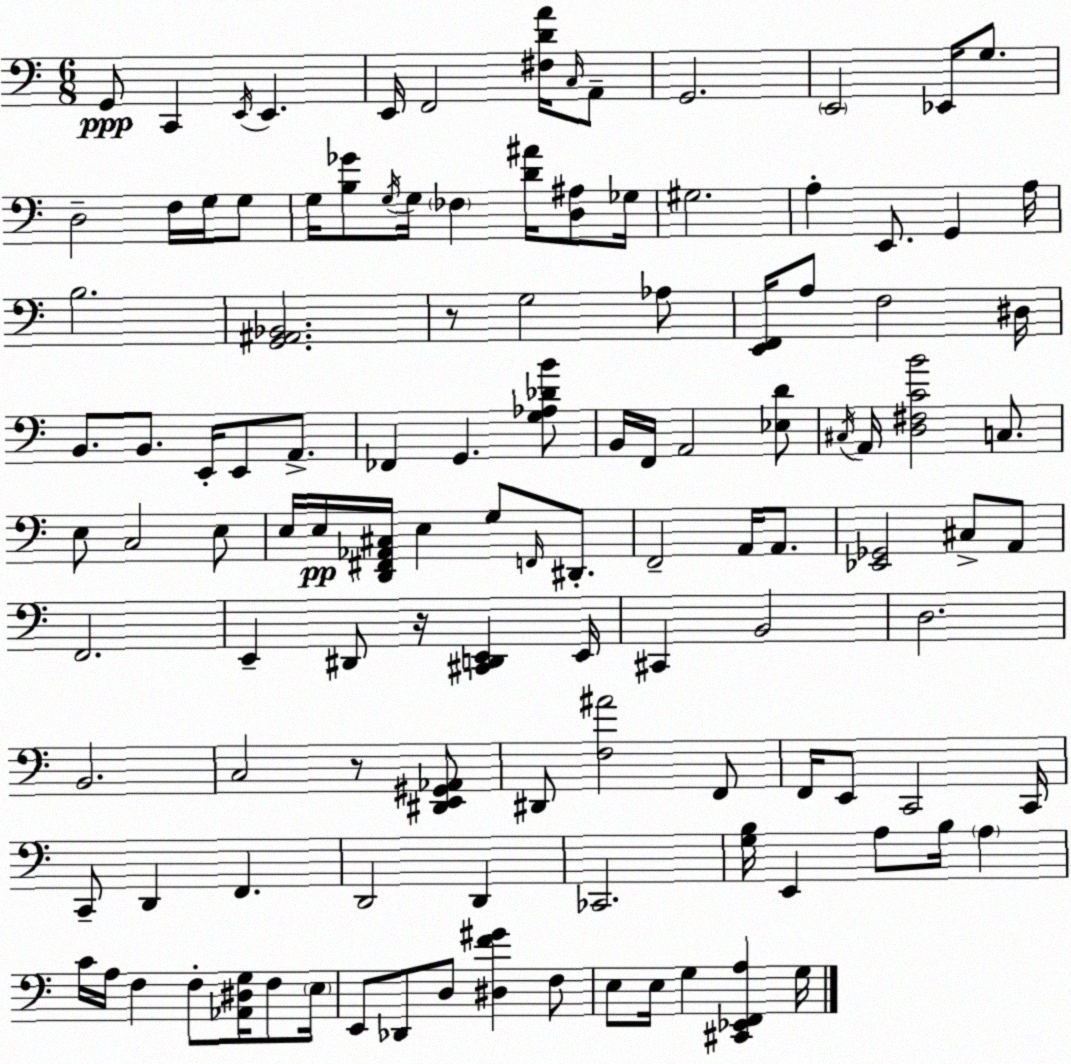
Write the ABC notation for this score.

X:1
T:
M:6/8
L:1/8
K:C clef=bass
!ppp!G,, C,,2 {/E,,/2} E,,3 | E,,/2 F,,4 [^F,DA]/2 {C,/2} !tenuto!A,, | G,,6 | E,,4 _E,,/2 G,3/2 |
!tenuto!D,4 F,/2 G,/2 G, | G,/2 [B,_G] {/=G,/2} =G,/2 _F,2 [D^A]/2 [D,^A,] _G,/2 | ^G,6 | .A,2 E,,3/2 G,,2 A,/2 |
B,6 | [G,,^A,,_B,,]6 | z G,4 _A, | [E,,F,,]/2 A, F,4 ^D,/2 |
B,,3/2 B,,3/2 .E,,/2 E,, !accent!A,,3/2 | _F,,2 G,,3 [G,_A,_DB] | B,,/2 F,,/2 A,,4 [_E,D] | {/^C,/2} A,,/2 [D,^F,=CB]4 =C,3/2 |
E, C,4 E, | E,/2 !pp!E,/2 [D,,^F,,_A,,^C,]/2 E,2 G, {=F,,/2} .^D,,3/2 | !tenuto!F,,4 A,,/2 A,,3/2 | [_E,,_G,,]4 !accent!^C, A,, |
F,,6 | !tenuto!E,,2 ^D,, z/2 [^C,,=D,,E,,]2 E,,/2 | ^C,,2 B,,4 | D,6 |
B,,6 | C,4 z [^D,,E,,^G,,_A,,] | ^D,, [F,^A]4 F,, | F,,/2 E,, C,,4 C,,/2 |
!tenuto!C,, D,,2 F,,3 | D,,4 D,,2 | _C,,6 | [G,B,]/2 E,,2 A, B,/2 A,2 |
C/2 A,/2 F,2 .F, [_A,,^D,G,]/2 F, E,/2 | E,, _D,, =D, [^D,F^G]2 F, | E, E,/2 G,2 [^C,,_E,,F,,A,]2 G,/2 |]